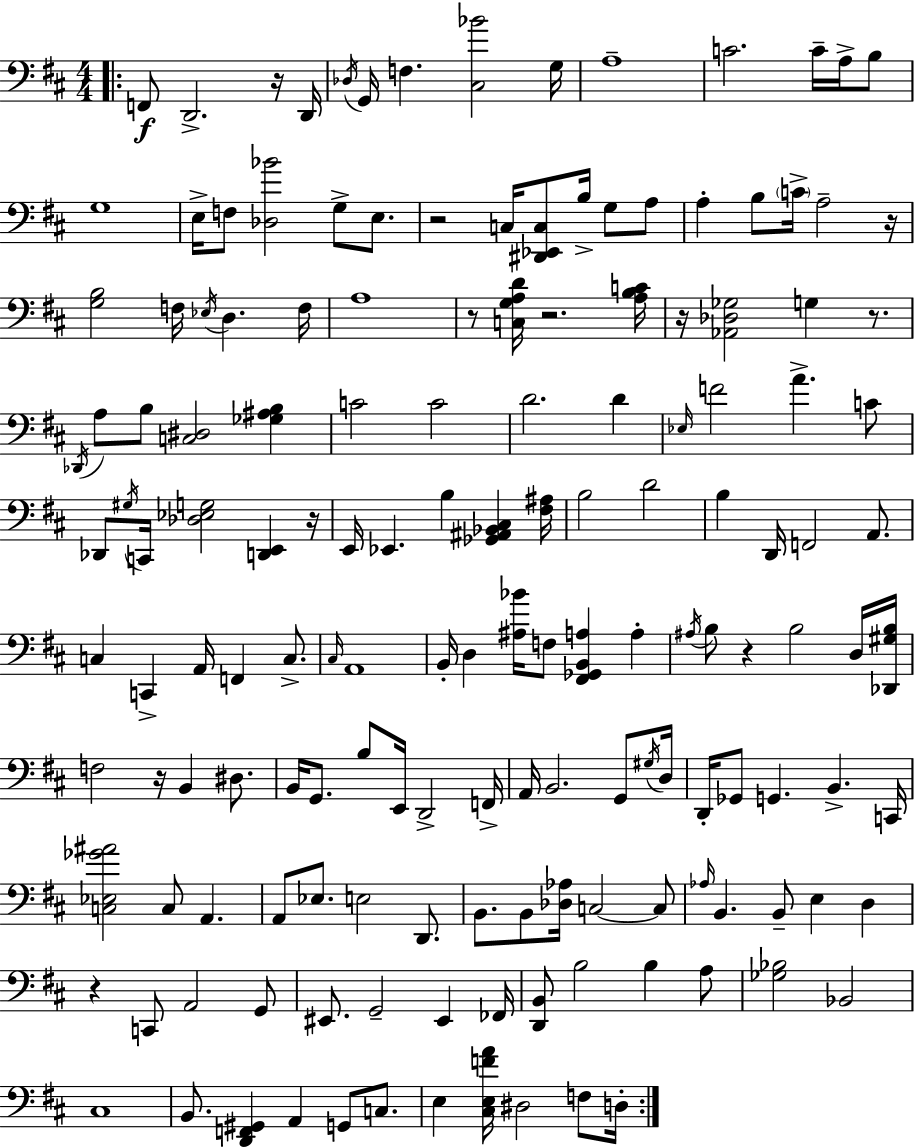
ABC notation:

X:1
T:
M:4/4
L:1/8
K:D clef=bass
|: !f!=F,, !accent!D,,6 z/2 D,,/2 | {/_D,/2} G,,/2 =F,3 [C,_B]4 G,/2 | !tenuto!A,8 | =C6 !tenuto!=C/2 !accent!A,/2 B, |
G,8 | !accent!E,/2 =F, [_D,_B]4 !accent!G, E,3/2 | z4 =C,/2 [^D,,_E,,=C,] !accent!B,/2 G, A, | .A,2 B, !accent!=C/2 !tenuto!A,4 z/2 |
[G,B,]4 =F,/2 {/_E,/2} D,3 =F,/2 | A,8 | z [=C,G,A,D]/2 z6 [A,B,=C]/2 | z/2 [_A,,_D,_G,]4 =G,2 z3/2 |
{/_D,,/2} A, B, [=C,^D,]4 [_G,^A,B,]2 | =C4 =C4 | D6 D2 | {_E,/2} =F4 !accent!A3 =C |
_D,, {/^G,/2} =C,,/2 [_D,_E,=G,]4 [=D,,=E,,]2 z/2 | E,,/2 _E,,3 B,2 [_G,,^A,,_B,,C,]2 [F,^A,]/2 | B,4 D4 | B,2 D,,/2 =F,,4 A,,3/2 |
=C,2 !accent!=C,,2 A,,/2 =F,,2 !accent!=C,3/2 | {C,/2} A,,8 | .B,,/2 D,2 [^A,_B]/2 =F, [^F,,_G,,=B,,=A,]2 .=A,2 | {/^A,/2} B, z2 B,4 D,/2 [_D,,^G,B,]/2 |
=F,4 z/2 B,,2 ^D,3/2 | B,,/2 G,,3/2 B, E,,/2 !accent!D,,4 !accent!=F,,/2 | A,,/2 B,,6 G,, {/^G,/2} D,/2 | .D,,/2 _G,, =G,,3 !accent!B,,3 =C,,/2 |
[=C,_E,_G^A]4 =C, =A,,3 | A,, _E,3/2 =E,4 D,,3/2 | B,,3/2 B,, [_D,_A,]/2 =C,4- =C, | {_A,/2} B,,3 !tenuto!B,, E,2 D,2 |
z2 =C,, A,,4 G,, | ^E,,3/2 !tenuto!G,,4 ^E,,2 _F,,/2 | [D,,B,,] B,4 B,2 A, | [_G,_B,]4 _B,,4 |
C,8 | B,,3/2 [D,,=F,,^G,,]2 A,,2 =G,, =C,3/2 | E,2 [C,E,=FA]/2 ^D,4 =F, .=D,/2 :|